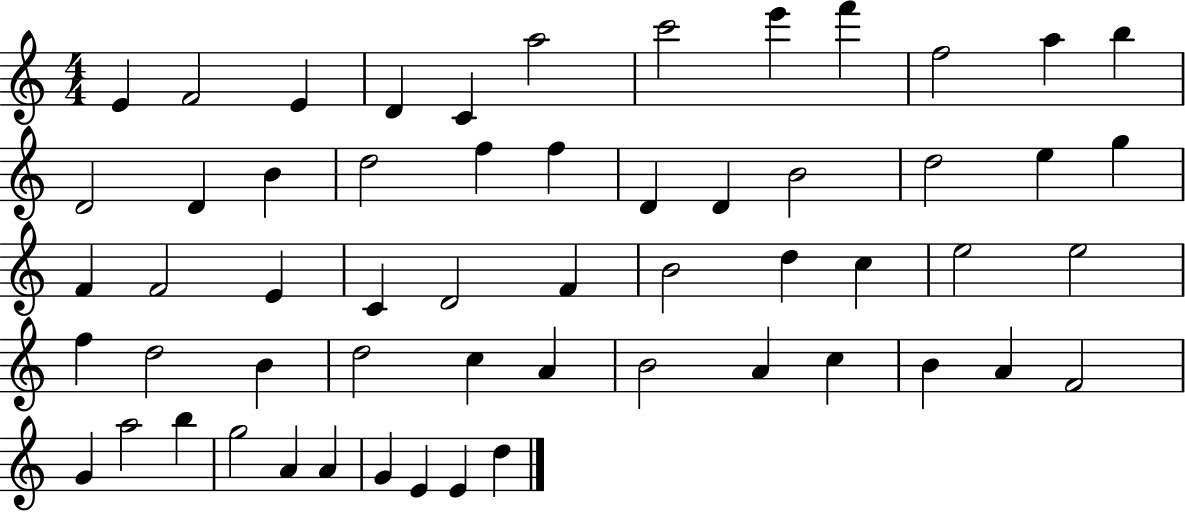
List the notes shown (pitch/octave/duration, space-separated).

E4/q F4/h E4/q D4/q C4/q A5/h C6/h E6/q F6/q F5/h A5/q B5/q D4/h D4/q B4/q D5/h F5/q F5/q D4/q D4/q B4/h D5/h E5/q G5/q F4/q F4/h E4/q C4/q D4/h F4/q B4/h D5/q C5/q E5/h E5/h F5/q D5/h B4/q D5/h C5/q A4/q B4/h A4/q C5/q B4/q A4/q F4/h G4/q A5/h B5/q G5/h A4/q A4/q G4/q E4/q E4/q D5/q